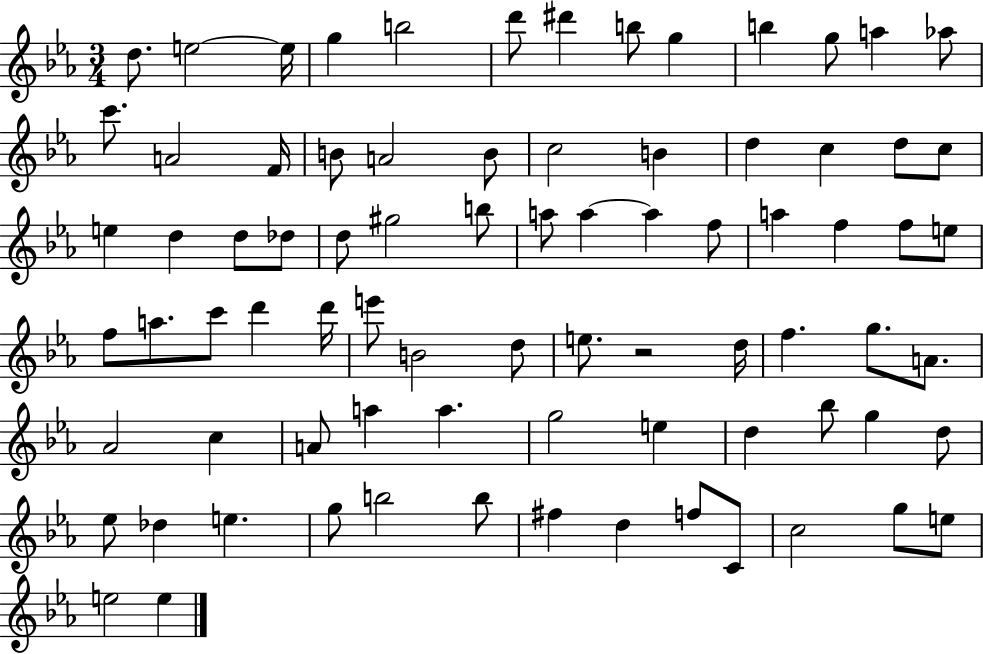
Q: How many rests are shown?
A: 1